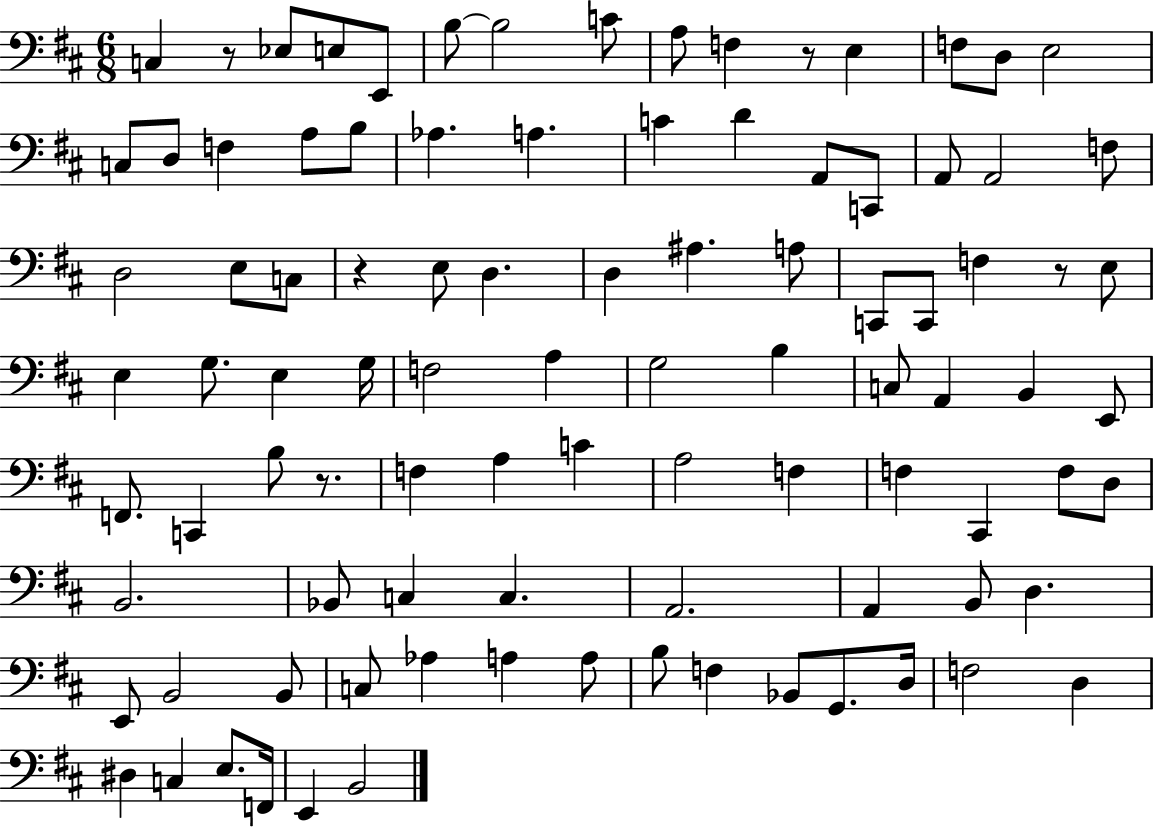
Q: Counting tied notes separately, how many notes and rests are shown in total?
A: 96